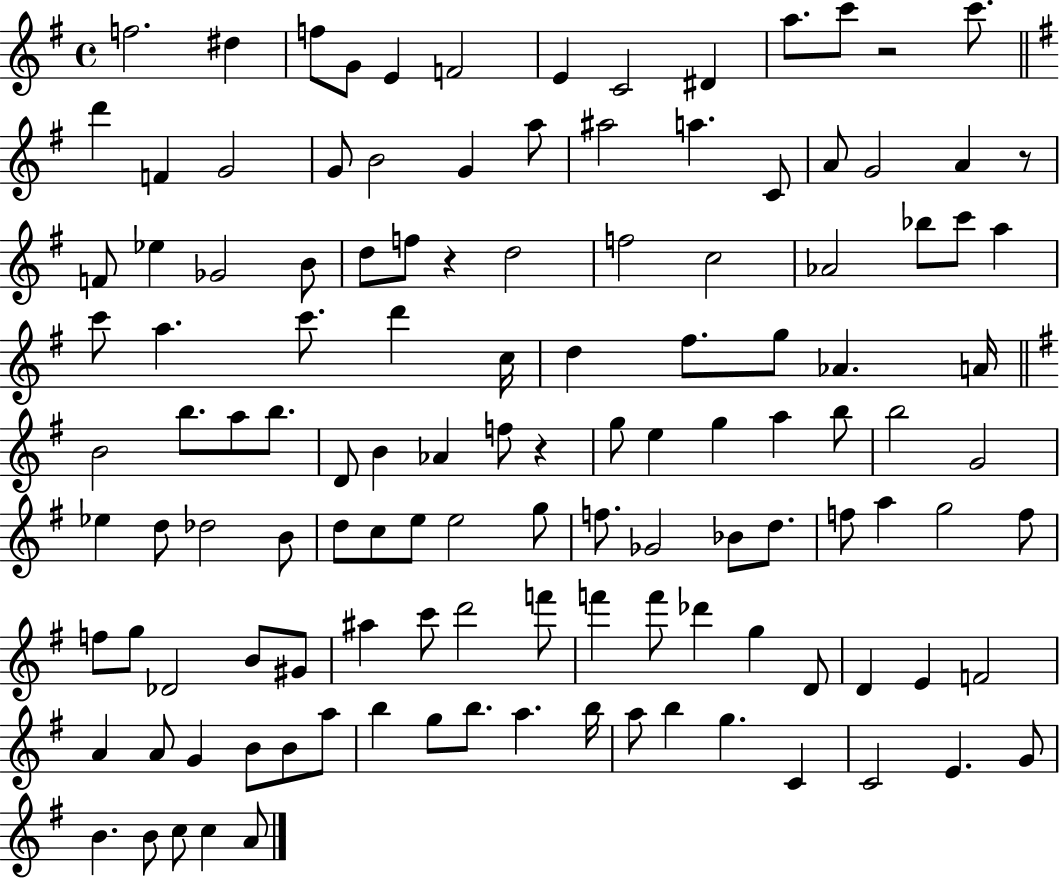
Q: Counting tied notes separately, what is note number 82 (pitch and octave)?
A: G5